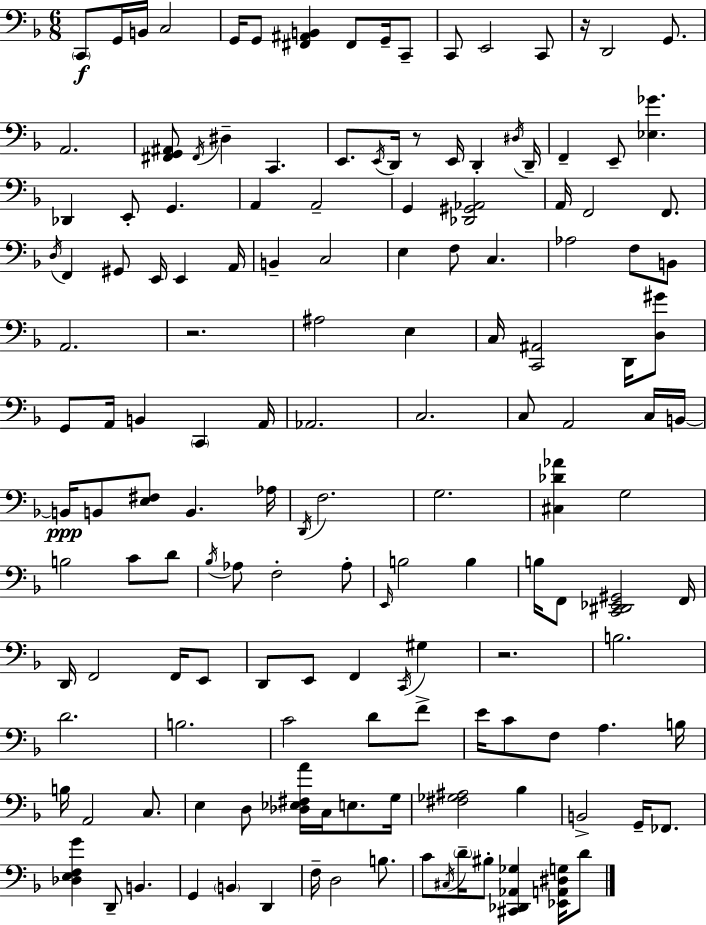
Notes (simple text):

C2/e G2/s B2/s C3/h G2/s G2/e [F#2,A#2,B2]/q F#2/e G2/s C2/e C2/e E2/h C2/e R/s D2/h G2/e. A2/h. [F#2,G2,A#2]/e {F#2/s} D#3/q C2/q. E2/e. {E2/s} D2/s R/e E2/s D2/q {D#3/s} D2/s F2/q E2/e [Eb3,Gb4]/q. Db2/q E2/e G2/q. A2/q A2/h G2/q [Db2,G#2,Ab2]/h A2/s F2/h F2/e. {D3/s} F2/q G#2/e E2/s E2/q A2/s B2/q C3/h E3/q F3/e C3/q. Ab3/h F3/e B2/e A2/h. R/h. A#3/h E3/q C3/s [C2,A#2]/h D2/s [D3,G#4]/e G2/e A2/s B2/q C2/q A2/s Ab2/h. C3/h. C3/e A2/h C3/s B2/s B2/s B2/e [E3,F#3]/e B2/q. Ab3/s {D2/s} F3/h. G3/h. [C#3,Db4,Ab4]/q G3/h B3/h C4/e D4/e {Bb3/s} Ab3/e F3/h Ab3/e {E2/s} B3/h B3/q B3/s F2/e [C2,D#2,Eb2,G#2]/h F2/s D2/s F2/h F2/s E2/e D2/e E2/e F2/q {C2/s} G#3/q R/h. B3/h. D4/h. B3/h. C4/h D4/e F4/e E4/s C4/e F3/e A3/q. B3/s B3/s A2/h C3/e. E3/q D3/e [Db3,Eb3,F#3,A4]/s C3/s E3/e. G3/s [F#3,Gb3,A#3]/h Bb3/q B2/h G2/s Fb2/e. [Db3,E3,F3,G4]/q D2/e B2/q. G2/q B2/q D2/q F3/s D3/h B3/e. C4/e {C#3/s} D4/s B#3/e [C#2,Db2,Ab2,Gb3]/q [Eb2,A2,D#3,G3]/s D4/e